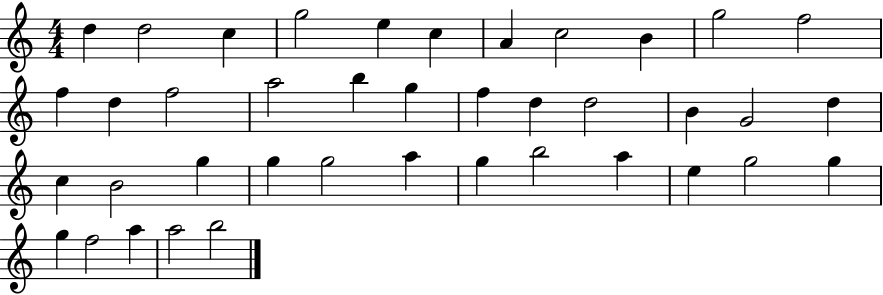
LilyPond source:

{
  \clef treble
  \numericTimeSignature
  \time 4/4
  \key c \major
  d''4 d''2 c''4 | g''2 e''4 c''4 | a'4 c''2 b'4 | g''2 f''2 | \break f''4 d''4 f''2 | a''2 b''4 g''4 | f''4 d''4 d''2 | b'4 g'2 d''4 | \break c''4 b'2 g''4 | g''4 g''2 a''4 | g''4 b''2 a''4 | e''4 g''2 g''4 | \break g''4 f''2 a''4 | a''2 b''2 | \bar "|."
}